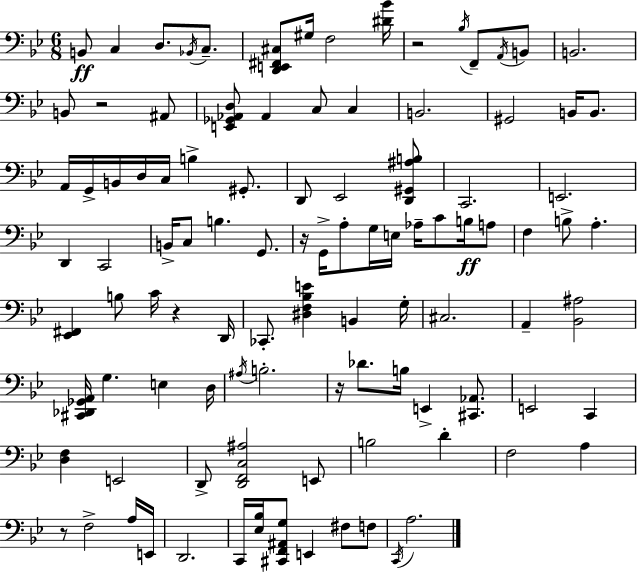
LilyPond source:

{
  \clef bass
  \numericTimeSignature
  \time 6/8
  \key g \minor
  b,8\ff c4 d8. \acciaccatura { bes,16 } c8.-- | <d, e, fis, cis>8 gis16 f2 <dis' bes'>16 | r2 \acciaccatura { bes16 } f,8-- \acciaccatura { a,16 } b,8 | b,2. | \break b,8 r2 ais,8 | <e, ges, aes, d>8 aes,4 c8 c4 | b,2. | gis,2 b,16 b,8. | \break a,16 g,16-> b,16 d16 c16 b4-> gis,8.-. | d,8 ees,2 <d, gis, ais b>8 | c,2. | e,2. | \break d,4 c,2 | b,16-> c8 b4. g,8. | r16 g,16-> a8-. g16 e16 aes16-- c'8 b16\ff a8 | f4 b8-> a4.-. | \break <ees, fis,>4 b8 c'16 r4 d,16 | ces,8.-. <dis f bes e'>4 b,4 g16-. | cis2. | a,4-- <bes, ais>2 | \break <cis, des, ges, a,>16 g4. e4 d16 | \acciaccatura { ais16 } b2.-. | r16 des'8. b16 e,4-> <cis, aes,>8. | e,2 c,4 | \break <d f>4 e,2 | d,8-> <d, f, c ais>2 e,8 | b2 d'4-. | f2 a4 | \break r8 f2-> a16 e,16 | d,2. | c,16 <ees bes>16 <cis, f, ais, g>8 e,4 fis8 f8 | \acciaccatura { c,16 } a2. | \break \bar "|."
}